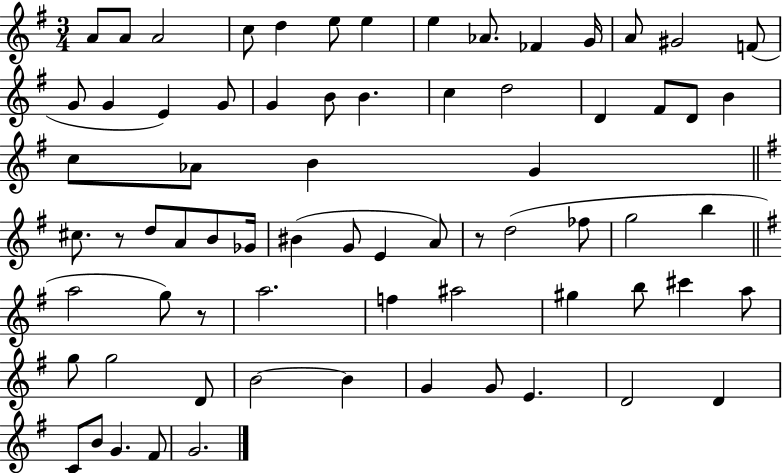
{
  \clef treble
  \numericTimeSignature
  \time 3/4
  \key g \major
  a'8 a'8 a'2 | c''8 d''4 e''8 e''4 | e''4 aes'8. fes'4 g'16 | a'8 gis'2 f'8( | \break g'8 g'4 e'4) g'8 | g'4 b'8 b'4. | c''4 d''2 | d'4 fis'8 d'8 b'4 | \break c''8 aes'8 b'4 g'4 | \bar "||" \break \key e \minor cis''8. r8 d''8 a'8 b'8 ges'16 | bis'4( g'8 e'4 a'8) | r8 d''2( fes''8 | g''2 b''4 | \break \bar "||" \break \key e \minor a''2 g''8) r8 | a''2. | f''4 ais''2 | gis''4 b''8 cis'''4 a''8 | \break g''8 g''2 d'8 | b'2~ b'4 | g'4 g'8 e'4. | d'2 d'4 | \break c'8 b'8 g'4. fis'8 | g'2. | \bar "|."
}